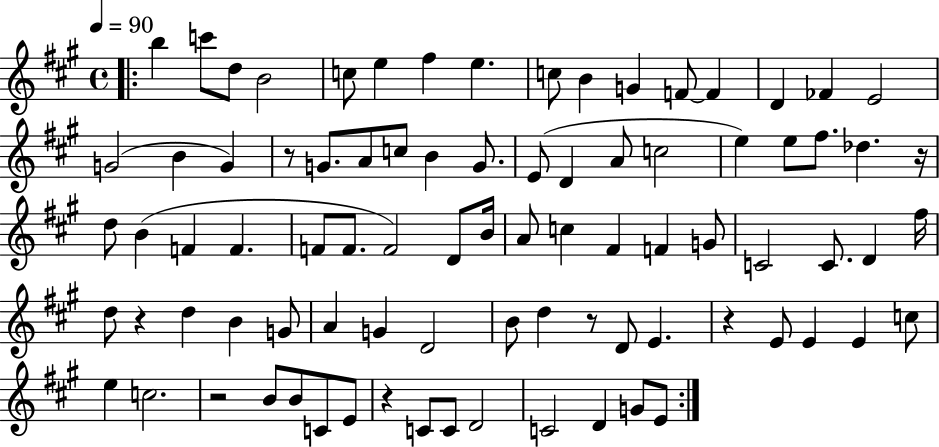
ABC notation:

X:1
T:
M:C
L:1/8
Q:1/4=90
K:A
|: b2 =c' d B4 | =c e2 f2 e3 | =c B2 =G2 =F- =F2 | D2 _F2 E4 |
(=G4 B2 =G2) | z =G3/2 A =c B2 =G3/2 | (E D2 A =c4 | e2) e f3/2 _d3 z/2 |
d (B2 =F2 =F3 | =F =F3/2 =F4) D B/2 | A =c2 F2 =F2 =G | =C4 =C3/2 D2 f/2 |
d z2 d2 B2 =G | A2 =G2 D4 | B d2 z D E3 | z2 E E2 E2 =c |
e2 =c6 | z4 B B =C E | z2 =C =C D4 | =C4 D2 =G E :|